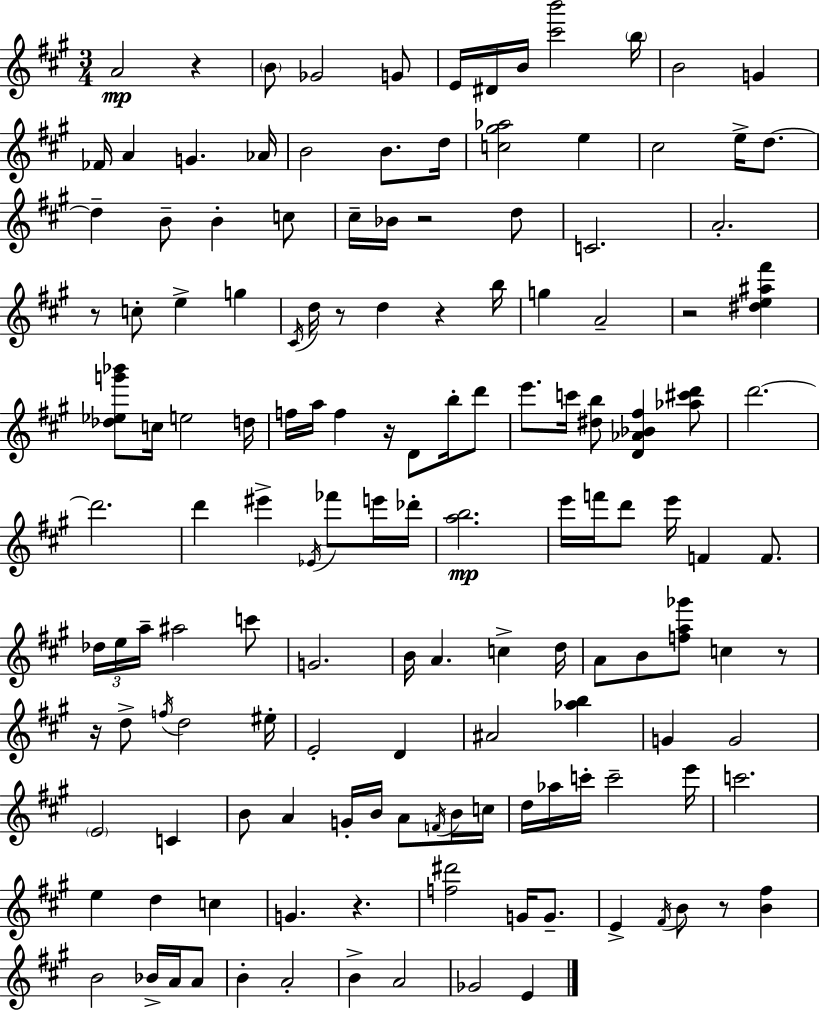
{
  \clef treble
  \numericTimeSignature
  \time 3/4
  \key a \major
  a'2\mp r4 | \parenthesize b'8 ges'2 g'8 | e'16 dis'16 b'16 <cis''' b'''>2 \parenthesize b''16 | b'2 g'4 | \break fes'16 a'4 g'4. aes'16 | b'2 b'8. d''16 | <c'' gis'' aes''>2 e''4 | cis''2 e''16-> d''8.~ | \break d''4-- b'8-- b'4-. c''8 | cis''16-- bes'16 r2 d''8 | c'2. | a'2.-. | \break r8 c''8-. e''4-> g''4 | \acciaccatura { cis'16 } d''16 r8 d''4 r4 b''16 | g''4 a'2-- | r2 <dis'' e'' ais'' fis'''>4 | \break <des'' ees'' g''' bes'''>8 c''16 e''2 d''16 | f''16 a''16 f''4 r16 d'8 b''16-. d'''8 | e'''8. c'''16 <dis'' b''>8 <d' aes' bes' fis''>4 <aes'' cis''' d'''>8 | d'''2.~ | \break d'''2. | d'''4 eis'''4-> \acciaccatura { ees'16 } fes'''8 e'''16 des'''16-. | <a'' b''>2.\mp | e'''16 f'''16 d'''8 e'''16 f'4 f'8. | \break \tuplet 3/2 { des''16 e''16 a''16-- } ais''2 c'''8 | g'2. | b'16 a'4. c''4-> d''16 | a'8 b'8 <f'' a'' ges'''>8 c''4 r8 | \break r16 d''8-> \acciaccatura { f''16 } d''2 eis''16-. | e'2-. d'4 | ais'2 <aes'' b''>4 | g'4 g'2 | \break \parenthesize e'2 c'4 | b'8 a'4 g'16-. b'16 a'8 \acciaccatura { f'16 } b'16 c''16 | d''16 aes''16 c'''16-. c'''2-- e'''16 | c'''2. | \break e''4 d''4 c''4 | g'4. r4. | <f'' dis'''>2 g'16 g'8.-- | e'4-> \acciaccatura { fis'16 } b'8 r8 <b' fis''>4 | \break b'2 bes'16-> a'16 a'8 | b'4-. a'2-. | b'4-> a'2 | ges'2 e'4 | \break \bar "|."
}